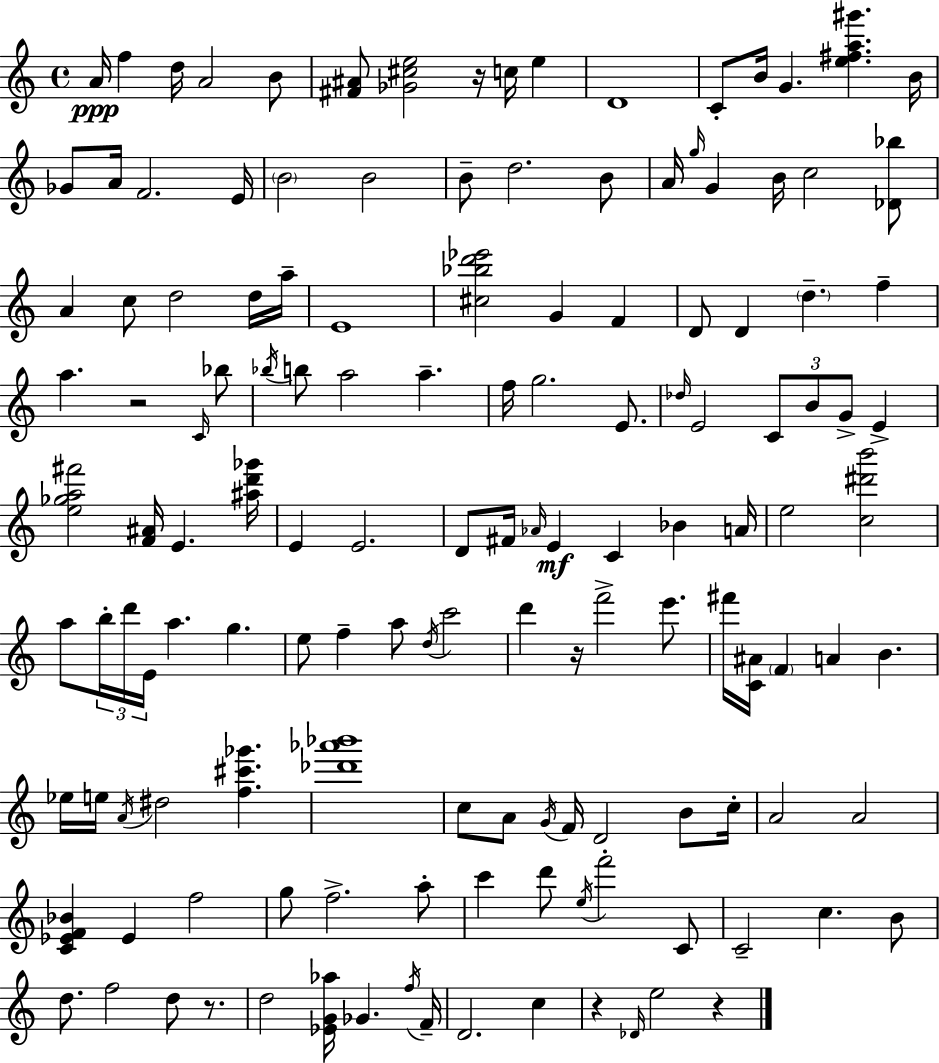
{
  \clef treble
  \time 4/4
  \defaultTimeSignature
  \key c \major
  a'16\ppp f''4 d''16 a'2 b'8 | <fis' ais'>8 <ges' cis'' e''>2 r16 c''16 e''4 | d'1 | c'8-. b'16 g'4. <e'' fis'' a'' gis'''>4. b'16 | \break ges'8 a'16 f'2. e'16 | \parenthesize b'2 b'2 | b'8-- d''2. b'8 | a'16 \grace { g''16 } g'4 b'16 c''2 <des' bes''>8 | \break a'4 c''8 d''2 d''16 a''16-- | e'1 | <cis'' bes'' d''' ees'''>2 g'4 f'4 | d'8 d'4 \parenthesize d''4.-- f''4-- | \break a''4. r2 \grace { c'16 } bes''8 | \acciaccatura { bes''16 } b''8 a''2 a''4.-- | f''16 g''2. e'8. | \grace { des''16 } e'2 \tuplet 3/2 { c'8 b'8 g'8-> } e'4-> | \break <e'' ges'' a'' fis'''>2 <f' ais'>16 e'4. <ais'' d''' ges'''>16 | e'4 e'2. | d'8 fis'16 \grace { aes'16 } e'4\mf c'4 bes'4 a'16 | e''2 <c'' dis''' b'''>2 | \break a''8 \tuplet 3/2 { b''16-. d'''16 e'16 } a''4. g''4. | e''8 f''4-- a''8 \acciaccatura { d''16 } c'''2 | d'''4 r16 f'''2-> e'''8. | fis'''16 <c' ais'>16 \parenthesize f'4 a'4 b'4. | \break ees''16 e''16 \acciaccatura { a'16 } dis''2 <f'' cis''' ges'''>4. | <des''' aes''' bes'''>1 | c''8 a'8 \acciaccatura { g'16 } f'16 d'2 b'8 c''16-. | a'2 a'2 | \break <c' ees' f' bes'>4 ees'4 f''2 | g''8 f''2.-> a''8-. | c'''4 d'''8 \acciaccatura { e''16 } f'''2-. c'8 | c'2-- c''4. b'8 | \break d''8. f''2 d''8 r8. | d''2 <ees' g' aes''>16 ges'4. \acciaccatura { f''16 } f'16-- | d'2. c''4 | r4 \grace { des'16 } e''2 r4 | \break \bar "|."
}